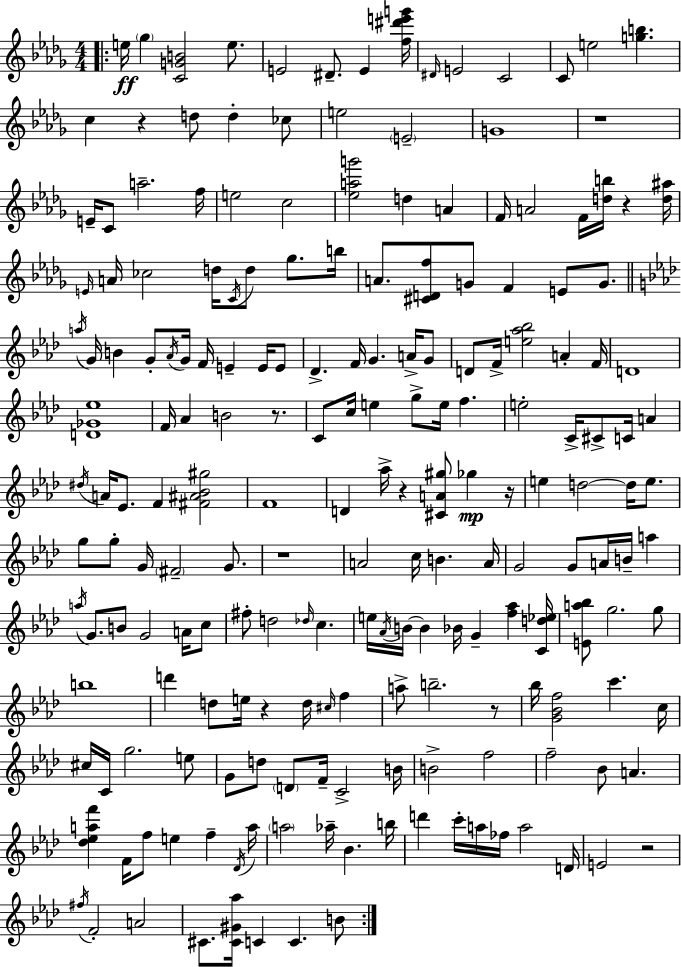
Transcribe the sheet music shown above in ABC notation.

X:1
T:
M:4/4
L:1/8
K:Bbm
|: !ff!=e/2 g2 [C=G=B]4 =e3/2 | =E4 !tenuto!^D3/2 =E2 [f^d'=e'=g']/2 | {^D/2} =E4 C4 | C =e4 [=g=b]3 |
c2 z2 =d .=d2 _c | =e4 !tenuto!=E4 | =G8 | z8 |
!tenuto!=E/2 C !tenuto!=a6 f/2 | =e4 c4 | [e=a=g']4 =d2 =A2 | F/2 =A4 F/2 [=d=b]/2 z2 [=d^a]/2 |
{=E/2} =A/2 _c4 =d/2 {/=C/2} =d g3/2 =b/2 | =A3/2 [^C=Df] =G F2 =E =G3/2 ||
K:Ab
{/=a/2} G/2 =B2 .G {/_A/2} G/2 F/2 !tenuto!=E2 =E/2 =E | !accent!D3 F/2 G3 !accent!=A/2 G | =D !accent!F/2 [=eab]4 .=A2 F/2 | =D8 |
[=D_Ge]8 | F/2 A2 =B4 z3/2 | C c/2 =e2 !accent!g =e/2 f3 | .=e4 !accent!C/2 !accent!^C =C/2 =A2 |
{/^d/2} =A/2 E3/2 F2 [^F^AB^g]4 | F8 | =D2 !accent!a/2 z2 [^C=A^g] !mp!_g2 z/2 | =e2 =d4- =d/2 =e3/2 |
g .g G/2 !tenuto!^F4 G3/2 | z8 | =A4 c/2 =B3 =A/2 | G4 G =A/2 !tenuto!=B/2 =a2 |
{/=a/2} G3/2 =B G4 =A/2 c | .^f =d4 {_d/2} c3 | =e/2 {/A/2} =B/2- =B2 _B/2 !tenuto!G2 [fa]2 [C=d_e]/2 | [=E=ab] g6 g |
=b8 | =d'2 =d =e/2 z2 =d/2 {^c/2} f2 | !accent!=a !tenuto!=b6 z | b/2 [GBf]4 c'3 c/2 |
^c/2 =C/2 g6 =e | G =d =D !tenuto!F/2 !accent!C4 =B/2 | !accent!=B4 f4 | !tenuto!f4 B =A3 |
[de=af']2 F/2 f =e2 !tenuto!f2 {/D/2} =a/2 | =a4 !tenuto!_a/2 B3 =b/2 | =d'2 .c'/2 =a/2 _f/2 =a4 =D/2 | =E4 z4 |
{/^f/2} .=F4 =A4 | ^C3/2 [^C^Ga]/2 =C2 =C3 =B :|